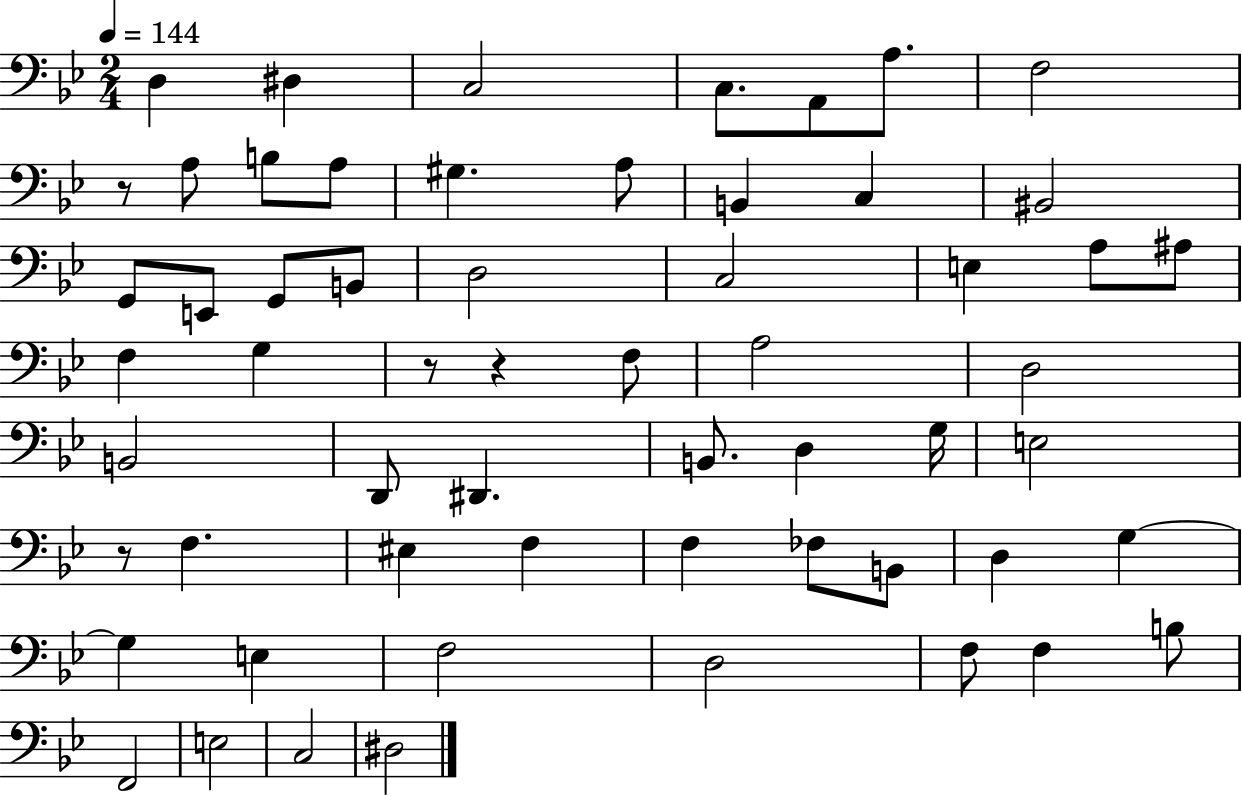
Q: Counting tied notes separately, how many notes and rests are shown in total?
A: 59